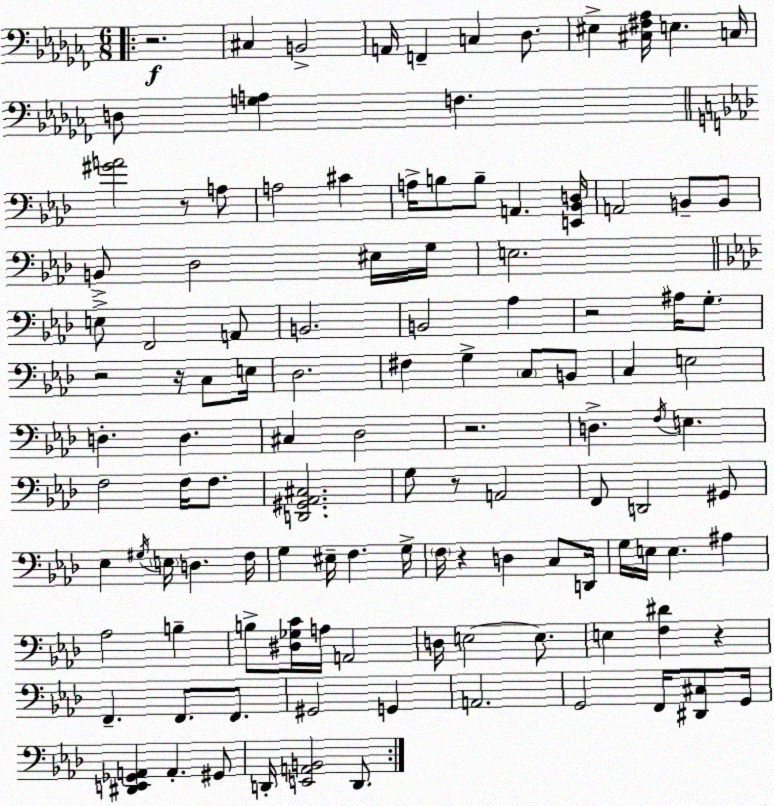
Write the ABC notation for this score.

X:1
T:
M:6/8
L:1/8
K:Abm clef=bass
|: !f!z6 | ^C,2 !accent!=B,,4 | =A,,/2 !tenuto!=F,,2 =C,2 D,3/2 | !accent!^E,2 [^C,^F,A,]/2 =E,3 =C,/2 |
=D, [=G,=A,]2 =F,3 ||
K:Ab clef=bass
[^G=A]4 z =A, | =A,4 ^C2 | !accent!=A,/2 =B, !tenuto!=B, =A,,3 [=E,,_B,,=D,]/2 | =A,,4 !tenuto!=B,, =B,, |
!accent!=B,, D,4 ^E,/2 G,/2 | =E,6 ||
K:Ab clef=bass
!accent!=E, F,,4 =A,, | =B,,6 | =B,,4 A,2 | z4 ^A,/2 .G,3/2 |
z4 z/2 C, =E,/2 | D,6 | ^F,2 !accent!G,2 C, =B,, | C,2 =E,4 |
.=D,3 =D,3 | ^C,2 D,4 | z6 | !accent!=D,3 {/F,/2} =E,3 |
F,4 F,/2 F,3/2 | [=D,,^G,,A,,^C,]6 | G, z =A,,4 | F,, =D,,4 ^G,, |
E,2 {/^G,/2} =E,/2 =D,3 F,/2 | G,2 !tenuto!^E,/2 F,3 !accent!G,/2 | F,/2 z2 =D,2 C, =D,,/2 | G,/2 =E,/2 =E,3 ^A,2 |
A,4 !tenuto!=B,2 | !accent!=B, [^D,_G,C]/2 =A,/2 =A,,4 | =D,/2 =E,4- =E,3/2 | =E,2 [F,^D]2 z2 |
!tenuto!F,,3 F,,3/2 F,,3/2 | ^G,,4 =G,,2 | =A,,6 | G,,4 F,,/2 [^D,,^C,] G,,/2 |
[^D,,=E,,_G,,=A,,]2 .=A,,3 ^G,, | .=D,,/2 [=E,,=A,,=B,,]4 =D,,3/2 :|